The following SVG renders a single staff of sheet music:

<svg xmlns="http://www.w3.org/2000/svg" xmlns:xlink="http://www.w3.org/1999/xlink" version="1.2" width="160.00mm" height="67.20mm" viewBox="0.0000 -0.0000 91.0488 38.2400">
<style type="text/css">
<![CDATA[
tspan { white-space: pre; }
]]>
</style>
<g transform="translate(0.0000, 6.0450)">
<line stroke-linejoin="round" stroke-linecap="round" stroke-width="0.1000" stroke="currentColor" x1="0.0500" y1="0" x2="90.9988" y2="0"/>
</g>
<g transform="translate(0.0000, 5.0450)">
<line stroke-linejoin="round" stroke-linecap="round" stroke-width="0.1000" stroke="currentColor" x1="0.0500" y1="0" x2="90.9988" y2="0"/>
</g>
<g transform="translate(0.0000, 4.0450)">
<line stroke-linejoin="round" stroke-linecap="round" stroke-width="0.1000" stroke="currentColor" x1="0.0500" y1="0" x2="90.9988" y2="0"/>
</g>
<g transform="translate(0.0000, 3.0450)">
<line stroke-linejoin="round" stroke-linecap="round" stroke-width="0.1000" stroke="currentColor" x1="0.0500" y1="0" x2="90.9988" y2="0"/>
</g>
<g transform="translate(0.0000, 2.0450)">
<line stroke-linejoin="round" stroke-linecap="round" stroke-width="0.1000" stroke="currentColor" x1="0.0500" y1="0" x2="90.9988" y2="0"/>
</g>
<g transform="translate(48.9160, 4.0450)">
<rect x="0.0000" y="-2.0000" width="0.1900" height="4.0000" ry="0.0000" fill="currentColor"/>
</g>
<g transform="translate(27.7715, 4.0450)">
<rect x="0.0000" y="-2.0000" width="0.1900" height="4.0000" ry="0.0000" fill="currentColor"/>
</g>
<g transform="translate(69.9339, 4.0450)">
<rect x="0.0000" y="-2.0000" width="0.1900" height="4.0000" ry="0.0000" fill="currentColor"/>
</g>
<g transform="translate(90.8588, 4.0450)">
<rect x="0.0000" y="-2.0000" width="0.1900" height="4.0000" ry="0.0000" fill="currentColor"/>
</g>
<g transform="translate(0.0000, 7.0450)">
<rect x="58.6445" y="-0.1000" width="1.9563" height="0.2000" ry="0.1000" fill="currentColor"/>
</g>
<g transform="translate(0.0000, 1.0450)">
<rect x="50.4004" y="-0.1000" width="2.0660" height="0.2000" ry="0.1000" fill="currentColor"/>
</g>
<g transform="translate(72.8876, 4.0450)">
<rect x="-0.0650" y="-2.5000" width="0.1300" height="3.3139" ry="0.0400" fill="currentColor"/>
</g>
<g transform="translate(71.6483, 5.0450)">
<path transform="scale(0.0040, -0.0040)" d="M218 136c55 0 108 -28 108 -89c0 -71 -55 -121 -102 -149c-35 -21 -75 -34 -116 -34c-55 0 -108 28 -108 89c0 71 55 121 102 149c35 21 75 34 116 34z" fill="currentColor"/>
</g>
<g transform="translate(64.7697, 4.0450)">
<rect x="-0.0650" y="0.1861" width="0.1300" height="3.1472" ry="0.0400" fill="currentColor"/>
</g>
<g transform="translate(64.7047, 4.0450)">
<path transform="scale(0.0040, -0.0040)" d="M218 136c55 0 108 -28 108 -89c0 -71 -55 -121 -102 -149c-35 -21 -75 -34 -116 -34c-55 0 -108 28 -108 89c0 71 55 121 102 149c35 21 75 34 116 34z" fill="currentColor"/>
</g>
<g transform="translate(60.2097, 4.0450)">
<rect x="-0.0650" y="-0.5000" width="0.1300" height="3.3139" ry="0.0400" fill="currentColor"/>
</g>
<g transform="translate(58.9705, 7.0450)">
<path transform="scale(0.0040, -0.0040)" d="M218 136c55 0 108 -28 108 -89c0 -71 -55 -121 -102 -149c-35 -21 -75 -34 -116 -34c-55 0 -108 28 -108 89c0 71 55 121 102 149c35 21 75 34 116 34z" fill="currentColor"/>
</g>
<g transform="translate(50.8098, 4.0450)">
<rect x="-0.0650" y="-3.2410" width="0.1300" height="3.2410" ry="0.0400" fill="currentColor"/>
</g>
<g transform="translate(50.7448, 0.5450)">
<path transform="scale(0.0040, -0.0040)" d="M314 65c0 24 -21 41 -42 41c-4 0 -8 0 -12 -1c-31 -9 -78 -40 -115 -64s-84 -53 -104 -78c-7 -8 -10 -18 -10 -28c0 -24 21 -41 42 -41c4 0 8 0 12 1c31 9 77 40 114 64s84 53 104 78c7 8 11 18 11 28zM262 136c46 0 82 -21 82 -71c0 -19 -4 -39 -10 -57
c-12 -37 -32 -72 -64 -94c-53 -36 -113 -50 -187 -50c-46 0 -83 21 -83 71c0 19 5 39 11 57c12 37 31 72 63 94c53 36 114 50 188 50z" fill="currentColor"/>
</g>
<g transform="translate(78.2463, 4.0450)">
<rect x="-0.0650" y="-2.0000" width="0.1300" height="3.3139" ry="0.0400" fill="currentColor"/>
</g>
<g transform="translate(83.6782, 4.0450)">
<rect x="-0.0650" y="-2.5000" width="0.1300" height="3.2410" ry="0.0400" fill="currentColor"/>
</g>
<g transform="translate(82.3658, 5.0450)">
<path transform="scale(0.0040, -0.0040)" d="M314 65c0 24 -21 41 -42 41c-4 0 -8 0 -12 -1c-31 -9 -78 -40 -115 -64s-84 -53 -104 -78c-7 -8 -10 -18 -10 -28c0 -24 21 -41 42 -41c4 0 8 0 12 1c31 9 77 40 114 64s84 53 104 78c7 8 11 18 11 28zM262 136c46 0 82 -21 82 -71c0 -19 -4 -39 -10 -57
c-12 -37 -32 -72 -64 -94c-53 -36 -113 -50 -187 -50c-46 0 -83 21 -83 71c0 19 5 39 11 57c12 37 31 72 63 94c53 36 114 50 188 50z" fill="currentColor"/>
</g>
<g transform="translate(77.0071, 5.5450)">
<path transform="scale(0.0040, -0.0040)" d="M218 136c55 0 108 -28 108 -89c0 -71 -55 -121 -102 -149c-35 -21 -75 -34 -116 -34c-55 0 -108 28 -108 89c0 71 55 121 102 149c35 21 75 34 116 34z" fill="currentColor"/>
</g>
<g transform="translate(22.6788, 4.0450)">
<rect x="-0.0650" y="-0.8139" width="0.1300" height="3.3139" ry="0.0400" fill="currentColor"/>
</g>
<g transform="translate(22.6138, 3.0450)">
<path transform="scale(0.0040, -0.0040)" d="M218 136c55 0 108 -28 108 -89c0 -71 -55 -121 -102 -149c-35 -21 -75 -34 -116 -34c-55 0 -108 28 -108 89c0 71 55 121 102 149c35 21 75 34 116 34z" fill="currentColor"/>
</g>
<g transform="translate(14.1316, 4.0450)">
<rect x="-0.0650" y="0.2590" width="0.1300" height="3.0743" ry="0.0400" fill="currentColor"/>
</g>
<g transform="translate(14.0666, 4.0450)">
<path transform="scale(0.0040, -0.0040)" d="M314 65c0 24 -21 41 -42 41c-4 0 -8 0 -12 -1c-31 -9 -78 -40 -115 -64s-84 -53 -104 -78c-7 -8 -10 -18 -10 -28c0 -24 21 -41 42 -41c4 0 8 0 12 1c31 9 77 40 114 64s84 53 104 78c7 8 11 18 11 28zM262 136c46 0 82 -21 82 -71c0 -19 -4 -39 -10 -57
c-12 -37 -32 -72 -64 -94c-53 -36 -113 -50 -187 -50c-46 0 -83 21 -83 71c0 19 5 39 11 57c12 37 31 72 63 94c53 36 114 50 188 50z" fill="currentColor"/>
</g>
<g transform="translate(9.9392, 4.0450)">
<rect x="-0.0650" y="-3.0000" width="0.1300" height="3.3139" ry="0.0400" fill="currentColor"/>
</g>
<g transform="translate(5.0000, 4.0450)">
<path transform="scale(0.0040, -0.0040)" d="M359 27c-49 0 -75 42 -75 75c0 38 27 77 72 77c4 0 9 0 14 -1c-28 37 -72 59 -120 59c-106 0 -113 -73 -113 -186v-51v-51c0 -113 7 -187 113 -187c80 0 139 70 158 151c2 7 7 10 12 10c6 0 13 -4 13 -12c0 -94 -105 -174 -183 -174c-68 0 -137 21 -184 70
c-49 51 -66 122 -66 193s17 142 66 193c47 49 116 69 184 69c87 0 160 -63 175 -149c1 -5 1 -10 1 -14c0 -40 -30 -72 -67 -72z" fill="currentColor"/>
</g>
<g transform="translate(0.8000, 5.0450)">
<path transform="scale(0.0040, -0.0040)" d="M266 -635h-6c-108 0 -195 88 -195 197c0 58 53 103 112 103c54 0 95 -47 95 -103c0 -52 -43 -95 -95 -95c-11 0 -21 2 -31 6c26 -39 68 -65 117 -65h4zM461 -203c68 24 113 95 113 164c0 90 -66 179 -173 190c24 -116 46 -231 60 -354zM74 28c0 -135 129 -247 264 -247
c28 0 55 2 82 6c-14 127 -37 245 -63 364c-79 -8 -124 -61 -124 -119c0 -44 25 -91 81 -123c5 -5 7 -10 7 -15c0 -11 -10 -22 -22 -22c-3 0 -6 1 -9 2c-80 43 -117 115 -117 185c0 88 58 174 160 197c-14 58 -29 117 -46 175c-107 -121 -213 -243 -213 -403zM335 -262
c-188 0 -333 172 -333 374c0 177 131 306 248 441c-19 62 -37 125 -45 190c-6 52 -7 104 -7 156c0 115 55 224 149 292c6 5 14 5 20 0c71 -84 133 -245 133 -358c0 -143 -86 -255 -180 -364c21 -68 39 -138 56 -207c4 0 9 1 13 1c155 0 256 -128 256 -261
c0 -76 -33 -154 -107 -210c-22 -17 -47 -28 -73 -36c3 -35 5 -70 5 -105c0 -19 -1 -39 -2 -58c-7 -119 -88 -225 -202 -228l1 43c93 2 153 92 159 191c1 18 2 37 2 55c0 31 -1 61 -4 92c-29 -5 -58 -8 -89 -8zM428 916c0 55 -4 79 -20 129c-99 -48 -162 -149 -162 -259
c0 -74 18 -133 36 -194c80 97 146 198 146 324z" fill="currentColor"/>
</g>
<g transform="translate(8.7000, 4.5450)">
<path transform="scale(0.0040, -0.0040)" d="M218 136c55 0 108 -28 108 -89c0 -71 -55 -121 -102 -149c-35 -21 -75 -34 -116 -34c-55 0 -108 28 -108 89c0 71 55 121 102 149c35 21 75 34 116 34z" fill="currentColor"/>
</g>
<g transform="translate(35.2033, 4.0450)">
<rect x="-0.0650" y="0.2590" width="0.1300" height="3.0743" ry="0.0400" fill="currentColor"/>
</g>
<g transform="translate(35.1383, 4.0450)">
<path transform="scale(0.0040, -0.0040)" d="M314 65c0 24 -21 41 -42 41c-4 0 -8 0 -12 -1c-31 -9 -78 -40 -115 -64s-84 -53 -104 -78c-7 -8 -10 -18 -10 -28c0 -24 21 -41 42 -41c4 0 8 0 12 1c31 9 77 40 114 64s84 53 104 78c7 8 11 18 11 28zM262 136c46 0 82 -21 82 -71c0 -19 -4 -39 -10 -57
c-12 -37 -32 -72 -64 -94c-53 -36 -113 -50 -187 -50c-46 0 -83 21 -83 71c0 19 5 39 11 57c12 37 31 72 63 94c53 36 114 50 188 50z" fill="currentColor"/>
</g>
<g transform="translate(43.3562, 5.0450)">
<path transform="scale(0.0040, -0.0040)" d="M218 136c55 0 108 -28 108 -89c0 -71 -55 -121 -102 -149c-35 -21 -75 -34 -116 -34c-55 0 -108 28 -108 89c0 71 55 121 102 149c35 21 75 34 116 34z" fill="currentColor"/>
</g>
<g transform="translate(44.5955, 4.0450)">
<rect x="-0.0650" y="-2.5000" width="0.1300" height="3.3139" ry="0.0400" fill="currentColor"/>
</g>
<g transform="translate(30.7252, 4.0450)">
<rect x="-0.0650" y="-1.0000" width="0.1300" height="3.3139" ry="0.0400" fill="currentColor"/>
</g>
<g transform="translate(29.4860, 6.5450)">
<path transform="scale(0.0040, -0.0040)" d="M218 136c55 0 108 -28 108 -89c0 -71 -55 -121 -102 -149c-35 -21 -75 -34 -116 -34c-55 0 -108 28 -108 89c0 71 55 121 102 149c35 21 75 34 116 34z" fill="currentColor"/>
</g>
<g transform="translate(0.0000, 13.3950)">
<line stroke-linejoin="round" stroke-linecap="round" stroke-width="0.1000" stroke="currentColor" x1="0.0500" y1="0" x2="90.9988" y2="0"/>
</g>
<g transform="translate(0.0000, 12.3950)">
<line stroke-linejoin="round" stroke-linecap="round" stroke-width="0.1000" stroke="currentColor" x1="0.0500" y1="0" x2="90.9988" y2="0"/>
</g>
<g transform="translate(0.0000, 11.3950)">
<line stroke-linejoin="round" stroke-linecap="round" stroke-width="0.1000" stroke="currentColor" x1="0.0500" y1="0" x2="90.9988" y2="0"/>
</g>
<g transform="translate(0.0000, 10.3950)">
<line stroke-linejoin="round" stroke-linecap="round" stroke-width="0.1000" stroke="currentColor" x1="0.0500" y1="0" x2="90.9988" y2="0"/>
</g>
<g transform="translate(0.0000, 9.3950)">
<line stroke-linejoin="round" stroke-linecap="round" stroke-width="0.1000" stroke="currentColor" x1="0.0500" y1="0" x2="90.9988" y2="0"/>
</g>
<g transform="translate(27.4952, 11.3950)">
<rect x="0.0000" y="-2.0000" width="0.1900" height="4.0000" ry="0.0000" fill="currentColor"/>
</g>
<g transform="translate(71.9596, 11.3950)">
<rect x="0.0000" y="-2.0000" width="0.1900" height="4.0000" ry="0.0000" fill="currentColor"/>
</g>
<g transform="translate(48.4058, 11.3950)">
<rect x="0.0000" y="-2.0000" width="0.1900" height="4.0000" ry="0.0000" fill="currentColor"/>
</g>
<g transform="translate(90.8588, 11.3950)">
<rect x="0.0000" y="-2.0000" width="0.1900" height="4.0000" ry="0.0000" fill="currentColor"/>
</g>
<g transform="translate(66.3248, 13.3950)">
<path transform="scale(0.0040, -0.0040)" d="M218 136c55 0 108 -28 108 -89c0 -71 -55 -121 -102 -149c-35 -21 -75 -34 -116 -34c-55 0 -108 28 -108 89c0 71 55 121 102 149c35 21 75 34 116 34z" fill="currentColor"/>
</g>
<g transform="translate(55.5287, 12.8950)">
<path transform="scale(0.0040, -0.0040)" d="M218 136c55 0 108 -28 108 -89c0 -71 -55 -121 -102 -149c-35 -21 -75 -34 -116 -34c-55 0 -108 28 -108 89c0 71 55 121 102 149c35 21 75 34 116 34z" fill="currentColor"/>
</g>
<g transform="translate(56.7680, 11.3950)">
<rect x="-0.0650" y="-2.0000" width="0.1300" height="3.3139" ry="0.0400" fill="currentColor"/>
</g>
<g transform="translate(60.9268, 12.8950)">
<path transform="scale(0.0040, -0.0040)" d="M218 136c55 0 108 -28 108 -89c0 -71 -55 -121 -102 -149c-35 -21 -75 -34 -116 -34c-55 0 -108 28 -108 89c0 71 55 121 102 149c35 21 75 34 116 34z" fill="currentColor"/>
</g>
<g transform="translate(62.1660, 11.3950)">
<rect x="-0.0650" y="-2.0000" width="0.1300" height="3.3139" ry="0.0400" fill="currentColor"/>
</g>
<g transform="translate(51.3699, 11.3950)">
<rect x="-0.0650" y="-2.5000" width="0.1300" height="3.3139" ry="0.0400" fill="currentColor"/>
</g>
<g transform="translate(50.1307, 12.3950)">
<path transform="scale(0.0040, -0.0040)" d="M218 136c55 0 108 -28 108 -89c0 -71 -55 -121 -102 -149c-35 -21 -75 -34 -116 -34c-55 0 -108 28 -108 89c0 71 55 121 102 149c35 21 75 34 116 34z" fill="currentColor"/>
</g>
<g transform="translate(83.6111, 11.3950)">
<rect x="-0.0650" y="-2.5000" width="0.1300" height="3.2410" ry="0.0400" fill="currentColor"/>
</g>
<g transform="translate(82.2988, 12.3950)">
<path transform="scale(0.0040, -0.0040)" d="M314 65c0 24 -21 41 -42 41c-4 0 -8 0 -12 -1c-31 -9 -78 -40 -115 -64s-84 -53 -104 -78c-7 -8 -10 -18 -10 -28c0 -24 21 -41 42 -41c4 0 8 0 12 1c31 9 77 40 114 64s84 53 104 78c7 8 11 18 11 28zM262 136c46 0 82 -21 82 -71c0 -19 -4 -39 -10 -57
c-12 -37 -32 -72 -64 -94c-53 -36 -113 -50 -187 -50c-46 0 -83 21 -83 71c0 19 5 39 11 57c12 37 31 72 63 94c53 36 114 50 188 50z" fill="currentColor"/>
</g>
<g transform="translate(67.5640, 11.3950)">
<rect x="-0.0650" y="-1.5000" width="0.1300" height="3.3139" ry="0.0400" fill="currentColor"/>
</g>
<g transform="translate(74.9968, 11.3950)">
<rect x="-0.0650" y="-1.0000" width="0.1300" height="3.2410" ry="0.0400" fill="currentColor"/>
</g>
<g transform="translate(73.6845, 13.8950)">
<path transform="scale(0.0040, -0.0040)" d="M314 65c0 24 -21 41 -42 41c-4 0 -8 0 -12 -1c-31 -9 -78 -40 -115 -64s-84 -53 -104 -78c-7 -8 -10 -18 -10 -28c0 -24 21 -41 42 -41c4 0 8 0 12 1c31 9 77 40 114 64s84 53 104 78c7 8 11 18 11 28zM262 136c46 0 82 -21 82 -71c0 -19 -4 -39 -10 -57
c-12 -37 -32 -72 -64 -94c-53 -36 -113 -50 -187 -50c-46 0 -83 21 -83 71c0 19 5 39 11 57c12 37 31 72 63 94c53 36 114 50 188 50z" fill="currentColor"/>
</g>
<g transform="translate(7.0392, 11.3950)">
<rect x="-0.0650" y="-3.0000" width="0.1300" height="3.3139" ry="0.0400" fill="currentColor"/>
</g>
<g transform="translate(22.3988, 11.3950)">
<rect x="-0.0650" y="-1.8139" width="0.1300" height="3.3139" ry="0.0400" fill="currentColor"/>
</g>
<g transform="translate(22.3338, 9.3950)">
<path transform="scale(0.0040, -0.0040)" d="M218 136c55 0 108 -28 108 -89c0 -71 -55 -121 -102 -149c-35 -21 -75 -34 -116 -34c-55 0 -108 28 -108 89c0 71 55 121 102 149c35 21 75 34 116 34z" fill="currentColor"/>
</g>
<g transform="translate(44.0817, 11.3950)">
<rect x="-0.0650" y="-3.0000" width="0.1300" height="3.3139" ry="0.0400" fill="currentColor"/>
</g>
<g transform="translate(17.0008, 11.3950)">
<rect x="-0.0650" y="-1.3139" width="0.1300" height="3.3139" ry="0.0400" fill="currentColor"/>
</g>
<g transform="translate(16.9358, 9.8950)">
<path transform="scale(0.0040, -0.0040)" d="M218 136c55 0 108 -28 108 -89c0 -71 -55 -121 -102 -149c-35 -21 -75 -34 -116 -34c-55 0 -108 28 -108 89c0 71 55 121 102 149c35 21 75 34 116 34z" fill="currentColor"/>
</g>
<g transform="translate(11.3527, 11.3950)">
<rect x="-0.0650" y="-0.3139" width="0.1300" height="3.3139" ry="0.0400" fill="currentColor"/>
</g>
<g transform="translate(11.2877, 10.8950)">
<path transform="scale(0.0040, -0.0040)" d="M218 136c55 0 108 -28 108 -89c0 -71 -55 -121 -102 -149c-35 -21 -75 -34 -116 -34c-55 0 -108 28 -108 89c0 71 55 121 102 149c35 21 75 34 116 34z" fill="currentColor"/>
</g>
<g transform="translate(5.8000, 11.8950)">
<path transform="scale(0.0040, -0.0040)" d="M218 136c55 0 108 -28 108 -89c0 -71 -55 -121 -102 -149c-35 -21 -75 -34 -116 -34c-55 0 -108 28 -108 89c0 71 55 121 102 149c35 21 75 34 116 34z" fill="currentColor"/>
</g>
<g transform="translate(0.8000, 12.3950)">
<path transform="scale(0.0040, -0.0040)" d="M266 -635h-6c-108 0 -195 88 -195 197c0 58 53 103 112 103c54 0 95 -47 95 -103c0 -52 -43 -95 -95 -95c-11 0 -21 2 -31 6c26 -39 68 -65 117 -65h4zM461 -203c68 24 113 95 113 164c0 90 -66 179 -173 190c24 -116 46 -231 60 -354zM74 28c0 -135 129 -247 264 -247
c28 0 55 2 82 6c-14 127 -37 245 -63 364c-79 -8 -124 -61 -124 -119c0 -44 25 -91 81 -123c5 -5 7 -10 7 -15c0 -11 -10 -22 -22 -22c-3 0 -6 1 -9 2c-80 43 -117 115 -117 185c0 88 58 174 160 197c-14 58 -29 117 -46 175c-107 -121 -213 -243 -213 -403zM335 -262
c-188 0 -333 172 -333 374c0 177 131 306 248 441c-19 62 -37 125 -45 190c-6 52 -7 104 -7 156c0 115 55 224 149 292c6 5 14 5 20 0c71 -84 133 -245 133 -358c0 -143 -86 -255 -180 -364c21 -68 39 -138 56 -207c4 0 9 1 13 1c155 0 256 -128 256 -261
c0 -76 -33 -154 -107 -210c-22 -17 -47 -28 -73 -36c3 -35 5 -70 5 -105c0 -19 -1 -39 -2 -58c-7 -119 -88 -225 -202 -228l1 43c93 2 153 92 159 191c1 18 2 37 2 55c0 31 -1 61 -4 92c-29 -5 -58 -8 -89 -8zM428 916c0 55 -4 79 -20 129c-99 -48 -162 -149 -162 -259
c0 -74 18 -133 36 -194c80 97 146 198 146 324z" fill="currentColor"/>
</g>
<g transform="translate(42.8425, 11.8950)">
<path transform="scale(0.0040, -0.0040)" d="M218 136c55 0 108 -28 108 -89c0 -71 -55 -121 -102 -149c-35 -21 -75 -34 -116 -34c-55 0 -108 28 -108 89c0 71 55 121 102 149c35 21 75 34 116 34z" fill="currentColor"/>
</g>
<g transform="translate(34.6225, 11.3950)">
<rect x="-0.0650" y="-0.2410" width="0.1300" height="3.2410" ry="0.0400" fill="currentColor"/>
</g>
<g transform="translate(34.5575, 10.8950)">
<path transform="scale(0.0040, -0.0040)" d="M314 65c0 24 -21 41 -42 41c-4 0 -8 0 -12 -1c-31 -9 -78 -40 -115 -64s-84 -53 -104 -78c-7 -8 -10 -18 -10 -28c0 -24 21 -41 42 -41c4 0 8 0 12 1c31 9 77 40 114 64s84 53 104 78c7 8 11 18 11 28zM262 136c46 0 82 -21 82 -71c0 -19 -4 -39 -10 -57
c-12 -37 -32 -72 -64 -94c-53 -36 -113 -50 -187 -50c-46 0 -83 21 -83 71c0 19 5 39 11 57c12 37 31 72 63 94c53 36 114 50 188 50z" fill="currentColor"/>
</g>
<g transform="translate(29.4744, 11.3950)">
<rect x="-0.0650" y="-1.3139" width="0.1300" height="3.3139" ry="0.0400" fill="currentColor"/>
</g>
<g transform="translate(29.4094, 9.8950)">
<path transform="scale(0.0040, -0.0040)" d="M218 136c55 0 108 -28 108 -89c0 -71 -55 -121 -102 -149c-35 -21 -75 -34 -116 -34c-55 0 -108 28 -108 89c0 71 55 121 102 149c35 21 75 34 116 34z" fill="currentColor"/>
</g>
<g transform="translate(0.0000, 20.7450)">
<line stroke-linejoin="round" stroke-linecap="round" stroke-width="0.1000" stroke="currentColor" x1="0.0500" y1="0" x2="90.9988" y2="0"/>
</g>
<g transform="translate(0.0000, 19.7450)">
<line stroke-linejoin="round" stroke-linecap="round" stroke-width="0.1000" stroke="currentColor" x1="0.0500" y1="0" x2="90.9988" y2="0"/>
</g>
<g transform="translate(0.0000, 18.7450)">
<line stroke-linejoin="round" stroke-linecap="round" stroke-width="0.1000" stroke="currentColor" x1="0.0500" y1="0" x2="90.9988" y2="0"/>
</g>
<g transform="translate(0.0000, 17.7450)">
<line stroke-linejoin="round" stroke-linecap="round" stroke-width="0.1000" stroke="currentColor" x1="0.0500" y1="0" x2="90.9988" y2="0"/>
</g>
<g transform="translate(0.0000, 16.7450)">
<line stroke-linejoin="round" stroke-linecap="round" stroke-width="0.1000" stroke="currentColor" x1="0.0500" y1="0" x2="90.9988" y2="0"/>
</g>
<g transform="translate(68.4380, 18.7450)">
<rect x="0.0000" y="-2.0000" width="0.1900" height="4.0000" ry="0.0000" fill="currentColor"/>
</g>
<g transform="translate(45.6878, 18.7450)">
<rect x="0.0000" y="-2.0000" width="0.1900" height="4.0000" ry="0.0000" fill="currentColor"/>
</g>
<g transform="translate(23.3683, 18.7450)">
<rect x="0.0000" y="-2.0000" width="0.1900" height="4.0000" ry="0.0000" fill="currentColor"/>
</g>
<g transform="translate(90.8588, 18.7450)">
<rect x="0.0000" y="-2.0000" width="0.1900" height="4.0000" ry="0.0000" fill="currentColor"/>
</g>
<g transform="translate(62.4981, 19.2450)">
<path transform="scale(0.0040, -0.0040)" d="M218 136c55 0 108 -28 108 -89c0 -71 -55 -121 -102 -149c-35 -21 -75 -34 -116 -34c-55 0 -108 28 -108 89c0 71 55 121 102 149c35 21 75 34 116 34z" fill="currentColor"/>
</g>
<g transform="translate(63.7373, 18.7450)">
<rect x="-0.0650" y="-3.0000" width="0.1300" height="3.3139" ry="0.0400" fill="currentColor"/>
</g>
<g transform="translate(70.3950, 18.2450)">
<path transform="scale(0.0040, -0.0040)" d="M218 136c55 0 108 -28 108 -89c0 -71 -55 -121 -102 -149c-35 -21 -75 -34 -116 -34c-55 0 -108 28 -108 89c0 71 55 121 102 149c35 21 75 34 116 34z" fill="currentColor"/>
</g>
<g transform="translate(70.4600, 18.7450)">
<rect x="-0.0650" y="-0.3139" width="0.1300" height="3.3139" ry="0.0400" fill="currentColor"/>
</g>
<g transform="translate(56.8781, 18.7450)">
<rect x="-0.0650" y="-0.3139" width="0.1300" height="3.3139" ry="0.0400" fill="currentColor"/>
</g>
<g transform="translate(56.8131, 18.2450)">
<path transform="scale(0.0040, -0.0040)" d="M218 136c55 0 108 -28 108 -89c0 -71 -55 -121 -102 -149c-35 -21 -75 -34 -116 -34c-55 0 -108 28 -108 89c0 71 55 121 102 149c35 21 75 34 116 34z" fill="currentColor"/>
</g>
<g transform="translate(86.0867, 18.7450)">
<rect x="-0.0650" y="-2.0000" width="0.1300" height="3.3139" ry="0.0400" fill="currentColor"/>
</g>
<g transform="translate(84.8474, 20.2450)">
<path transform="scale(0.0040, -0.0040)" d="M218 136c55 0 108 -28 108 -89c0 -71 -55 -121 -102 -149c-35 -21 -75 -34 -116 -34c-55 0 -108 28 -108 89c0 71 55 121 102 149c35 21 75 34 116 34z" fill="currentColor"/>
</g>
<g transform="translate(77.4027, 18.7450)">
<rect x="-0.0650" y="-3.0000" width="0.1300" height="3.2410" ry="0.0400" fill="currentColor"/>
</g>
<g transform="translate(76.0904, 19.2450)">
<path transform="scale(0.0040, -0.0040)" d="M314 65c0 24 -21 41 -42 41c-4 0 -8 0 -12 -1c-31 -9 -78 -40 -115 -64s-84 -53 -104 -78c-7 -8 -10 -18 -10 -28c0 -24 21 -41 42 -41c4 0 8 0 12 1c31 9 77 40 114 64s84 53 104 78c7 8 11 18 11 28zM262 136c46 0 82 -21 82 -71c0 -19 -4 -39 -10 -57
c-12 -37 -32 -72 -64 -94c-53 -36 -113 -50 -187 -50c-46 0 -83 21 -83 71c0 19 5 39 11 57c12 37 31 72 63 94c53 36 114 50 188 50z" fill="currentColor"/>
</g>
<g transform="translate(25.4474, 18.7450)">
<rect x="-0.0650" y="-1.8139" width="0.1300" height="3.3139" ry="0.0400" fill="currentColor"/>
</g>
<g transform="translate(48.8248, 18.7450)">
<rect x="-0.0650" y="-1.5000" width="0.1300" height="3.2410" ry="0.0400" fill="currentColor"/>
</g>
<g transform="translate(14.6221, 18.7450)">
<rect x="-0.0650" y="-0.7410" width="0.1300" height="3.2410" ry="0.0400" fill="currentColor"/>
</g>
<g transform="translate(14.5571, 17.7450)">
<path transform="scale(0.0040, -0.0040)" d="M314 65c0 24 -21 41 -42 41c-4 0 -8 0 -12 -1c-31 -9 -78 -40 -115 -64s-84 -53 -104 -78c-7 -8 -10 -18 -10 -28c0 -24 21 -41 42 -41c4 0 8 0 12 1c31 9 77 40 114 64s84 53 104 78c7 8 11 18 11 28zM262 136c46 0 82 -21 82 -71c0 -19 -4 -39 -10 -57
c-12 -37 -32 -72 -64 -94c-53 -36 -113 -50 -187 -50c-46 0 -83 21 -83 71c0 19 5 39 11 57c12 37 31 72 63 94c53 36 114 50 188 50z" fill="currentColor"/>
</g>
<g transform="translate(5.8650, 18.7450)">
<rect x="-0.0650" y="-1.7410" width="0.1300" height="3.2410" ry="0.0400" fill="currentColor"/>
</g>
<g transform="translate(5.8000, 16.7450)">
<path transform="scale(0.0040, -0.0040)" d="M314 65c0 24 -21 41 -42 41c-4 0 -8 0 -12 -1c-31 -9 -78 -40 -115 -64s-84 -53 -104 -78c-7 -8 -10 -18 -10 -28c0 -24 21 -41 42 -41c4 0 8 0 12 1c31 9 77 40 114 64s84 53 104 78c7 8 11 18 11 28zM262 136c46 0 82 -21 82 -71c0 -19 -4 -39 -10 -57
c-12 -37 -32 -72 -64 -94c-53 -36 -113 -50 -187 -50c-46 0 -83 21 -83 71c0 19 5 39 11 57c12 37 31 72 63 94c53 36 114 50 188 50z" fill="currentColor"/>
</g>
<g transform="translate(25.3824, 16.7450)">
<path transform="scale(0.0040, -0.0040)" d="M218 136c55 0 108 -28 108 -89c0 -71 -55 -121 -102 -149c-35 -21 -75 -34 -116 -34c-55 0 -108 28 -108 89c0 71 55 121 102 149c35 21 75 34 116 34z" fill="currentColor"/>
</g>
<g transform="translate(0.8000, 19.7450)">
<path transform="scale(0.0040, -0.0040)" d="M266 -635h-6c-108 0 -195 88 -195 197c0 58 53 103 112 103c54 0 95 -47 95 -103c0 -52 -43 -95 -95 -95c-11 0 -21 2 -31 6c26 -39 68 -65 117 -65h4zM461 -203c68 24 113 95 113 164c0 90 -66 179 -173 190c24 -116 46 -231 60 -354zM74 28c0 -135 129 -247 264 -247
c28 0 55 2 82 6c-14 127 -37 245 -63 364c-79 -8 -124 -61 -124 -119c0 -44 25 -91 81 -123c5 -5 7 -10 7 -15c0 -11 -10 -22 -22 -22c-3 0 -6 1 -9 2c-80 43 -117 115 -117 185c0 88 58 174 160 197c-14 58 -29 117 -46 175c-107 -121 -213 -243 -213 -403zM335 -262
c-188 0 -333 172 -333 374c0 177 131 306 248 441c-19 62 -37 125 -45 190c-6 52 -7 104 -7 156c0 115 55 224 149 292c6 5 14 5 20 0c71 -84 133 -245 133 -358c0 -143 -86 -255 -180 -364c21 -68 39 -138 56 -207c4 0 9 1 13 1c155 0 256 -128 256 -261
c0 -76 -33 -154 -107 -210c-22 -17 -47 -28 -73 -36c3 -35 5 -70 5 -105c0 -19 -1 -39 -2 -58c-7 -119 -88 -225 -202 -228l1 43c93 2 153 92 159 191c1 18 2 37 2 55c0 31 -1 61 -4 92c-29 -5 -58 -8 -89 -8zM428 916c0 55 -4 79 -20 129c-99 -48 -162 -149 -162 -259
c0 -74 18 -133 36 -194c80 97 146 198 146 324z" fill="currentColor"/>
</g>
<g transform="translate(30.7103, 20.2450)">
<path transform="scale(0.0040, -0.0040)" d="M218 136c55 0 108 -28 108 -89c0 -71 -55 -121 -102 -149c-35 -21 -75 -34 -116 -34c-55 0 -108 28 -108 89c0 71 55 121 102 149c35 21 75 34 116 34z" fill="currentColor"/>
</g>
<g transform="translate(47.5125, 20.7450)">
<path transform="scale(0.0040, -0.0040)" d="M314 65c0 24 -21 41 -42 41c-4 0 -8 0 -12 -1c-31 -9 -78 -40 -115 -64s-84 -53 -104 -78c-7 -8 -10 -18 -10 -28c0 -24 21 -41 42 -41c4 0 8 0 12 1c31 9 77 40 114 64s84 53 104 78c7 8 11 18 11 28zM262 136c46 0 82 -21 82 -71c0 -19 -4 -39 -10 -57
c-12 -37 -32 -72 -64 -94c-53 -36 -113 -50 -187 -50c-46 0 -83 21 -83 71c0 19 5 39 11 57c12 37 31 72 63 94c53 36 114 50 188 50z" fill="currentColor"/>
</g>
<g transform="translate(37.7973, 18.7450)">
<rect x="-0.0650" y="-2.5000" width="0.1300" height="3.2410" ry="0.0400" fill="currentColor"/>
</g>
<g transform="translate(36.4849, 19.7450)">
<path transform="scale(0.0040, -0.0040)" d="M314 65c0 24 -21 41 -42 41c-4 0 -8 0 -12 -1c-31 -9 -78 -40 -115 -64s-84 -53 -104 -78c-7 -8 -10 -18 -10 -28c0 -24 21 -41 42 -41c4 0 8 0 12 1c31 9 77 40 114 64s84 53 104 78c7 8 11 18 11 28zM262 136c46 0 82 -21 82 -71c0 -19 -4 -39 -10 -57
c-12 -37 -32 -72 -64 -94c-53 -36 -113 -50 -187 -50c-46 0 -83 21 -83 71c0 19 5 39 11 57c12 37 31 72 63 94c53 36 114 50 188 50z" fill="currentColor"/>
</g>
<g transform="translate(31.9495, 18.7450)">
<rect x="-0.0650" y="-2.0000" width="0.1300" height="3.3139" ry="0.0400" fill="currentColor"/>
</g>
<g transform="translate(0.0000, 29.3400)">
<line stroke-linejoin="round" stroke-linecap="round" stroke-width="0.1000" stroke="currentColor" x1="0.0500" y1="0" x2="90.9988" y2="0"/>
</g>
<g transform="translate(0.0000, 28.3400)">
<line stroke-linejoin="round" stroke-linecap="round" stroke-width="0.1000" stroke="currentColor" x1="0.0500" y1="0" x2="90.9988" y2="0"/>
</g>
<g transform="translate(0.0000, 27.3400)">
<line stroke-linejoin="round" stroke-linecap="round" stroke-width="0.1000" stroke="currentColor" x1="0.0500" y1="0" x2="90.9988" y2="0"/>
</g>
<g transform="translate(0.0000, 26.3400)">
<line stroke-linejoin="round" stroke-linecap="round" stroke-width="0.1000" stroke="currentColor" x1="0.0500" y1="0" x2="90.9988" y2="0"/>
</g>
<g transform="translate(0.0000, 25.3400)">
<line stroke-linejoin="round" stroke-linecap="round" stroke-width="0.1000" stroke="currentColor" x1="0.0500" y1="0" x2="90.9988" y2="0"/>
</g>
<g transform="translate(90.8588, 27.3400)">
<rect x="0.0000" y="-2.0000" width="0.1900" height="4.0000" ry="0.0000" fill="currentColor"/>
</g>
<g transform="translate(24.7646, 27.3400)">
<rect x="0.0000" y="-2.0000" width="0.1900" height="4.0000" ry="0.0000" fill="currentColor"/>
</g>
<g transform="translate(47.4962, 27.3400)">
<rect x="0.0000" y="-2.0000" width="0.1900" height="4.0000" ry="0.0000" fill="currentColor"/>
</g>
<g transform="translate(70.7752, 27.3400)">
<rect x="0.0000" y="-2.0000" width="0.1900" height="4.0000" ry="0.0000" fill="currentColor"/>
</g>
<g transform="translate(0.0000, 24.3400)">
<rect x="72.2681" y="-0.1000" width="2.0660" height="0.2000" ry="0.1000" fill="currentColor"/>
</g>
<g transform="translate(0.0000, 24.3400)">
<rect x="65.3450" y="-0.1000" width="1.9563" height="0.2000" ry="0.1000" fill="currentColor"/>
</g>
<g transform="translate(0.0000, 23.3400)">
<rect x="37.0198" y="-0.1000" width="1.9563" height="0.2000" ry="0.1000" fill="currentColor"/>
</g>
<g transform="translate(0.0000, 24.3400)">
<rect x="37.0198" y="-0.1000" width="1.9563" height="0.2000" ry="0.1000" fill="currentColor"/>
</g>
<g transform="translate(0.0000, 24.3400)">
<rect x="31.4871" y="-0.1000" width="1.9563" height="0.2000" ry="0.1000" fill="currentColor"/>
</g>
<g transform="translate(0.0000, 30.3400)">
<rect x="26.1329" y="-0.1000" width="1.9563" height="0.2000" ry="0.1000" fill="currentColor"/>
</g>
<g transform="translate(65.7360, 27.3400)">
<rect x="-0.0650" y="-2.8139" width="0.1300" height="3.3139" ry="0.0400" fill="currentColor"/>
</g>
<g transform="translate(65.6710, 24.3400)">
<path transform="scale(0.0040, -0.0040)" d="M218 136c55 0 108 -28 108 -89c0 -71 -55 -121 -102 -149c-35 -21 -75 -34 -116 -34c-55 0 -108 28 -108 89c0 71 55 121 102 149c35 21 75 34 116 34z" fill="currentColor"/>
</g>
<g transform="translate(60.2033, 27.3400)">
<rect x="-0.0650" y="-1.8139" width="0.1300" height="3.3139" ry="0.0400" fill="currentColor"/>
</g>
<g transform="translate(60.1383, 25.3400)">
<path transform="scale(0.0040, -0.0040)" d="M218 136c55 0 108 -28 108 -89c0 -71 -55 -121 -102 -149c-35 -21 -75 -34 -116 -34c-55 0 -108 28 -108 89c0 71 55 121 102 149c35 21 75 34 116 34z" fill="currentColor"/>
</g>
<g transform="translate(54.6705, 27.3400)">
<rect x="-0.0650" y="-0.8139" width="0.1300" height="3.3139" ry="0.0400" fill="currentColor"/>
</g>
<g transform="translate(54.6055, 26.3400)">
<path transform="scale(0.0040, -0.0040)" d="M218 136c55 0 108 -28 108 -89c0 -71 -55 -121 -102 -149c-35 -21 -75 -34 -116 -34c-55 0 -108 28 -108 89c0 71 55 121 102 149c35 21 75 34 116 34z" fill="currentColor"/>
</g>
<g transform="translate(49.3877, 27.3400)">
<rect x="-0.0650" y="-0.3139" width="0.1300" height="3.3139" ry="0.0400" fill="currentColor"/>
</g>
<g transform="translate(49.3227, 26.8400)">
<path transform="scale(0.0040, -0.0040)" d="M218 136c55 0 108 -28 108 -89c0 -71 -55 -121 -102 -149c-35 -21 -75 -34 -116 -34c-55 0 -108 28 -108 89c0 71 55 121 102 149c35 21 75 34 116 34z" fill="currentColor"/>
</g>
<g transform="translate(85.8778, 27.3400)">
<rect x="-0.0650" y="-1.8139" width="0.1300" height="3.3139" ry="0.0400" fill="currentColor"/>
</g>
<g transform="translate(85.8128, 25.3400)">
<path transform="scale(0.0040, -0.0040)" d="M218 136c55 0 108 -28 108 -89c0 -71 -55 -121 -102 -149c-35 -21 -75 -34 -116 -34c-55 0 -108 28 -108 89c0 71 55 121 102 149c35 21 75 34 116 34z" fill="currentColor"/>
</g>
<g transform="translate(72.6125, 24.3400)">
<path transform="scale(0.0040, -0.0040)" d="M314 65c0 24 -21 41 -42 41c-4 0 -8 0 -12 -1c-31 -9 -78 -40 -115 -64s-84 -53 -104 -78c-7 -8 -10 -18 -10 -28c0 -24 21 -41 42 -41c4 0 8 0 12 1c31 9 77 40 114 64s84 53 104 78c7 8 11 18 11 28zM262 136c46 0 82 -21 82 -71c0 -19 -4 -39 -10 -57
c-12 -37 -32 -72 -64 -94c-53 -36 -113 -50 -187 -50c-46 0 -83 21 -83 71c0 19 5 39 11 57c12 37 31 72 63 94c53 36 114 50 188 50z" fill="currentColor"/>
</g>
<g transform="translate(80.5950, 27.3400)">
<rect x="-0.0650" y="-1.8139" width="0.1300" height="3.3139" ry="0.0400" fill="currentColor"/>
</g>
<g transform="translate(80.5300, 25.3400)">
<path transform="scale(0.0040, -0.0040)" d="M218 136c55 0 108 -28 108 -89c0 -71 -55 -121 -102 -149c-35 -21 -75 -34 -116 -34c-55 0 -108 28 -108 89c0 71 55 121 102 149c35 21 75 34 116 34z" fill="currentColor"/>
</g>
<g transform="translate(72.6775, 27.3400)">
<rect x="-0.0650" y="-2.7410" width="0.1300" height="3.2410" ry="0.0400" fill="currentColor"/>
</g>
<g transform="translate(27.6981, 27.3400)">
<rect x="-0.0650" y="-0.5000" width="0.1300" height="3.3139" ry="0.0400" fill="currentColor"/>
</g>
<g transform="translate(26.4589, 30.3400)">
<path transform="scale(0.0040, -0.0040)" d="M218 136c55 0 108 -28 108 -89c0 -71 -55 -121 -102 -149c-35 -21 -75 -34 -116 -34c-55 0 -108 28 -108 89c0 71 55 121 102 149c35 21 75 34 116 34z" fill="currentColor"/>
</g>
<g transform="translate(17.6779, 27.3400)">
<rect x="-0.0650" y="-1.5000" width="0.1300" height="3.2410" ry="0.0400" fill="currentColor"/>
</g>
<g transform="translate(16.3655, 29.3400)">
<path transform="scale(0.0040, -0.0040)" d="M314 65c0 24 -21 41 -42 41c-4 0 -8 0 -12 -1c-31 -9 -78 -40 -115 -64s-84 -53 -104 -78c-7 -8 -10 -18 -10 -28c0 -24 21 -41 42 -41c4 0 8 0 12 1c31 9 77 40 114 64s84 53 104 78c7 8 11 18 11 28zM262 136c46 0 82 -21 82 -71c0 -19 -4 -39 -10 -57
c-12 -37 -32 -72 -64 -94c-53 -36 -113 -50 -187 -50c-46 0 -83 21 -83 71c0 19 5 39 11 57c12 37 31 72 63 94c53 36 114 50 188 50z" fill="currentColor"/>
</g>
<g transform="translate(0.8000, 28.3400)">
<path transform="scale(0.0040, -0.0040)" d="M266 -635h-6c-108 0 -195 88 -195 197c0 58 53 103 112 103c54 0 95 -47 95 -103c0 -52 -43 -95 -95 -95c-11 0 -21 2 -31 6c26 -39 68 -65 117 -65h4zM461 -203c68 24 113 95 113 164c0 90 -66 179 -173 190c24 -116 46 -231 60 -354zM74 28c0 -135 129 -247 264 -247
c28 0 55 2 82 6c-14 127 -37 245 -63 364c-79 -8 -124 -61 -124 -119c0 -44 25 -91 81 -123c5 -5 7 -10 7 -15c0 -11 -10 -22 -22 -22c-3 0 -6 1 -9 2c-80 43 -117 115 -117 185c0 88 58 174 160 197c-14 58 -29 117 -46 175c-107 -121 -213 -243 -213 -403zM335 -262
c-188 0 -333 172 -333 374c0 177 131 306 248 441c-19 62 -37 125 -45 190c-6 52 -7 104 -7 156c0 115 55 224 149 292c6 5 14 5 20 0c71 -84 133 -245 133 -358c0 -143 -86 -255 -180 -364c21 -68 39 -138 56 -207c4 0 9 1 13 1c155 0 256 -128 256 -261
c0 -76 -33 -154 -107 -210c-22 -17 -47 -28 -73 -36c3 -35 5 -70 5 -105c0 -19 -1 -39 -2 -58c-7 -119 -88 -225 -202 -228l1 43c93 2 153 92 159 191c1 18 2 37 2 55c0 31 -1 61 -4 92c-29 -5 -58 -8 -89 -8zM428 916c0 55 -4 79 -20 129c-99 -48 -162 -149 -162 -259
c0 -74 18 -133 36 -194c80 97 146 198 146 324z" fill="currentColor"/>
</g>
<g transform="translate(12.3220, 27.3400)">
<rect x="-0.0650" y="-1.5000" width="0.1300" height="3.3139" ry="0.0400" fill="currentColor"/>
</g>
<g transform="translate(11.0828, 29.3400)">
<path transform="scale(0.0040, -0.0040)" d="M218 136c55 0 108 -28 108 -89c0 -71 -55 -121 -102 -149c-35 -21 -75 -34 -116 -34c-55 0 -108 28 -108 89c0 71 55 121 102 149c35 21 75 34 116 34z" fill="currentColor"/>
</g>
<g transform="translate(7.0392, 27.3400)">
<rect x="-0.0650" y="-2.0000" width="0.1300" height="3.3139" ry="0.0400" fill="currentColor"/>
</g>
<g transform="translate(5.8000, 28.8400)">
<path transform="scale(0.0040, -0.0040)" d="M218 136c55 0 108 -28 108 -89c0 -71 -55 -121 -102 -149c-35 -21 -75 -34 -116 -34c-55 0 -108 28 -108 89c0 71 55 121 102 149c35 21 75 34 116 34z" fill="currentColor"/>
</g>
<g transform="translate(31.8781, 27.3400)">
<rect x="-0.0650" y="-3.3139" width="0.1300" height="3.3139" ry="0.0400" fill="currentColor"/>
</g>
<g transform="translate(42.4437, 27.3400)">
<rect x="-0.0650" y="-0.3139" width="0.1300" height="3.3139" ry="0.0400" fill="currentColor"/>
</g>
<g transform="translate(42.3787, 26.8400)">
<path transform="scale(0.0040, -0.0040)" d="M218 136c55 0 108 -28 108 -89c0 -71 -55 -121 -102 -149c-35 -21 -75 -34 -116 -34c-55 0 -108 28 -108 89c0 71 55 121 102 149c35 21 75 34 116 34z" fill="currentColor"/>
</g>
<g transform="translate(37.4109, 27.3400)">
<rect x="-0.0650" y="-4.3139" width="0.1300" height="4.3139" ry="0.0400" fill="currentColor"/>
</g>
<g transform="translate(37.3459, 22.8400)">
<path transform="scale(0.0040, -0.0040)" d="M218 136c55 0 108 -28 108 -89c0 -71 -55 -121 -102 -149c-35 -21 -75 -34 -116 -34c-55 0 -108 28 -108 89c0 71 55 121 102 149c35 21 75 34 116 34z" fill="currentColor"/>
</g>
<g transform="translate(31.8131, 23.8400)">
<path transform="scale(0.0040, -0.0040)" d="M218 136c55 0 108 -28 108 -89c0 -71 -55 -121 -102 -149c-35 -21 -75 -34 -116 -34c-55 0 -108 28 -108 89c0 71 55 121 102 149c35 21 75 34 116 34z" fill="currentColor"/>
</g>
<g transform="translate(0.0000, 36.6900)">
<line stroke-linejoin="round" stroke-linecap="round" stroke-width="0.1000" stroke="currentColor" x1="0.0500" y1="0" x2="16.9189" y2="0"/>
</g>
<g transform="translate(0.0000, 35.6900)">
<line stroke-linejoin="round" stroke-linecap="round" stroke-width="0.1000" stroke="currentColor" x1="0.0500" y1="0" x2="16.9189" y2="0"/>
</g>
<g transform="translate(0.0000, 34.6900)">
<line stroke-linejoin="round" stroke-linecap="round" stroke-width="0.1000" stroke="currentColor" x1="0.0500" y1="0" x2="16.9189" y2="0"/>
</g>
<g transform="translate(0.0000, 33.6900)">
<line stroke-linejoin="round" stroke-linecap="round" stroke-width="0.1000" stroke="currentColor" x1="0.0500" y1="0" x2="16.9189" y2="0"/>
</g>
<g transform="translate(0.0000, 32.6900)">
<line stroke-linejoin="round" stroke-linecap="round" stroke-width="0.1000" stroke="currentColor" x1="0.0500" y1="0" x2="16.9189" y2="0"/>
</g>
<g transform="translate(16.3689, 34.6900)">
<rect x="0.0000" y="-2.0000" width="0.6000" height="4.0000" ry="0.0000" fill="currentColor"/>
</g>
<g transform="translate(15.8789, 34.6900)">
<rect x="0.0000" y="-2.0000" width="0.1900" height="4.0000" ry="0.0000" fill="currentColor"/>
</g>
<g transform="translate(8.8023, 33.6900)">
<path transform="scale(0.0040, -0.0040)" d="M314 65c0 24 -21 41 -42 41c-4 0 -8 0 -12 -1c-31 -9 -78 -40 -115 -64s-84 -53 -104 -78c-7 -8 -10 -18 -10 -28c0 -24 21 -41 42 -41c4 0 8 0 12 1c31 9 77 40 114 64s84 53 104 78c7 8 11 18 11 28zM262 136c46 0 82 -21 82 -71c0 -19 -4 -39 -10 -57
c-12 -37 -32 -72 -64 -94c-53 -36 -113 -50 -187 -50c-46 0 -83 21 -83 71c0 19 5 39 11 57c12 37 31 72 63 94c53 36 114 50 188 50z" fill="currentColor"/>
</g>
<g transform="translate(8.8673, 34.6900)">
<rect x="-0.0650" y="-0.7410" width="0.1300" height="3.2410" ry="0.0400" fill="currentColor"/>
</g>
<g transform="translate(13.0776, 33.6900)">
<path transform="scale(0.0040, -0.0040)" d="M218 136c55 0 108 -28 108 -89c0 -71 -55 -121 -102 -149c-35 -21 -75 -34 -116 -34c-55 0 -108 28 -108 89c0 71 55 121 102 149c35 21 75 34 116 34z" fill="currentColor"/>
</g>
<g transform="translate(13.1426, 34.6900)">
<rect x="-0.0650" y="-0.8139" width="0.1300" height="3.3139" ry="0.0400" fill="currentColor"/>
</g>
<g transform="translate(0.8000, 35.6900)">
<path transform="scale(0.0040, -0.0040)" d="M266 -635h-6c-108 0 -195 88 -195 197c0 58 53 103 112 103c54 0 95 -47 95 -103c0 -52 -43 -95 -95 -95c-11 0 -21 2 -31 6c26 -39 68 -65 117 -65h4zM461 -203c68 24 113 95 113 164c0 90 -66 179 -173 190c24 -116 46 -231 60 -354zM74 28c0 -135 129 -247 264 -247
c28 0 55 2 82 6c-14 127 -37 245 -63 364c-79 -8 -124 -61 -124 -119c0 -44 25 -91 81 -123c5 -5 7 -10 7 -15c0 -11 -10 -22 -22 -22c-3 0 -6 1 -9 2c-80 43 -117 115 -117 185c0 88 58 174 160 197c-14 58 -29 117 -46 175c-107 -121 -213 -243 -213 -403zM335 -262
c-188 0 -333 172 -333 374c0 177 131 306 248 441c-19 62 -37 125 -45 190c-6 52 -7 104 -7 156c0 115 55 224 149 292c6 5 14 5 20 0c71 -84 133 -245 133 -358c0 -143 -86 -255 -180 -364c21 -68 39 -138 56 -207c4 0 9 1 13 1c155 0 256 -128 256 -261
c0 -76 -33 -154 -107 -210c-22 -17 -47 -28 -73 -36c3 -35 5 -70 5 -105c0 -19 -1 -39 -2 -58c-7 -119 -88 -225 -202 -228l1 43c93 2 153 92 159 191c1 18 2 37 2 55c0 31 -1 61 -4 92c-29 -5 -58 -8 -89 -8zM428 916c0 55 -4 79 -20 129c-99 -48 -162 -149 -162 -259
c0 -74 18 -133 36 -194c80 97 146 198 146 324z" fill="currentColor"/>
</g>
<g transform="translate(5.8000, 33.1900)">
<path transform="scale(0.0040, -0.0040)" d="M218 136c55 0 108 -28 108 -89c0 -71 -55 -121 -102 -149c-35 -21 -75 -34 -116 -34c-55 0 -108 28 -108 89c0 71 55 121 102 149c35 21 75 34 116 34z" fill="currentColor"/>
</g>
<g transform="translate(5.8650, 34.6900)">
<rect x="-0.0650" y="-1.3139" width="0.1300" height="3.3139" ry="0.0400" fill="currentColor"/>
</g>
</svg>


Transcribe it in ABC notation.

X:1
T:
M:C
L:1/8
K:C
A2 B4 d2 | D2 B4 G2 | b4 C2 B2 | G2 F2 G4 |
A2 c2 e2 f2 | e2 c4 A2 | G2 F2 F2 E2 | D4 G4 |
f4 d4 | f2 F2 G4 | E4 c2 A2 | c2 A4 F2 |
F2 E2 E4 | C2 b2 d'2 c2 | c2 d2 f2 a2 | a4 f2 f2 |
e2 d4 d2 |]